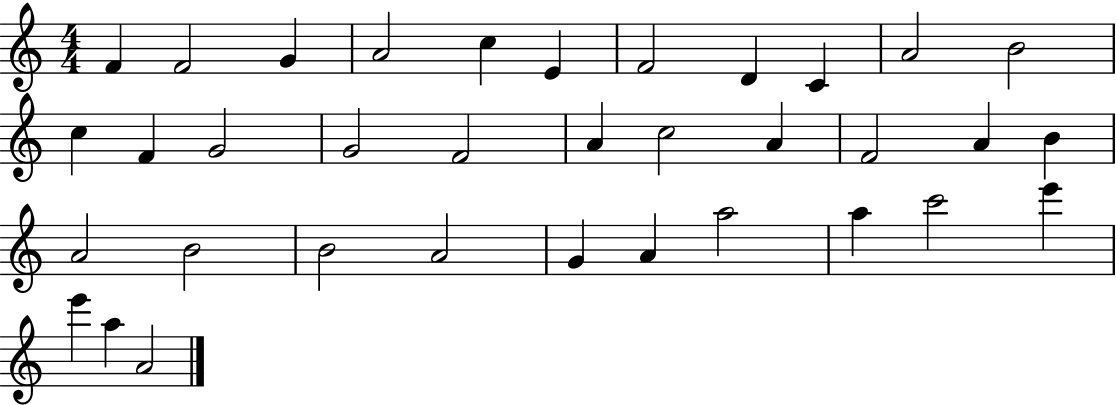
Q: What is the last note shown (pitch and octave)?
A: A4